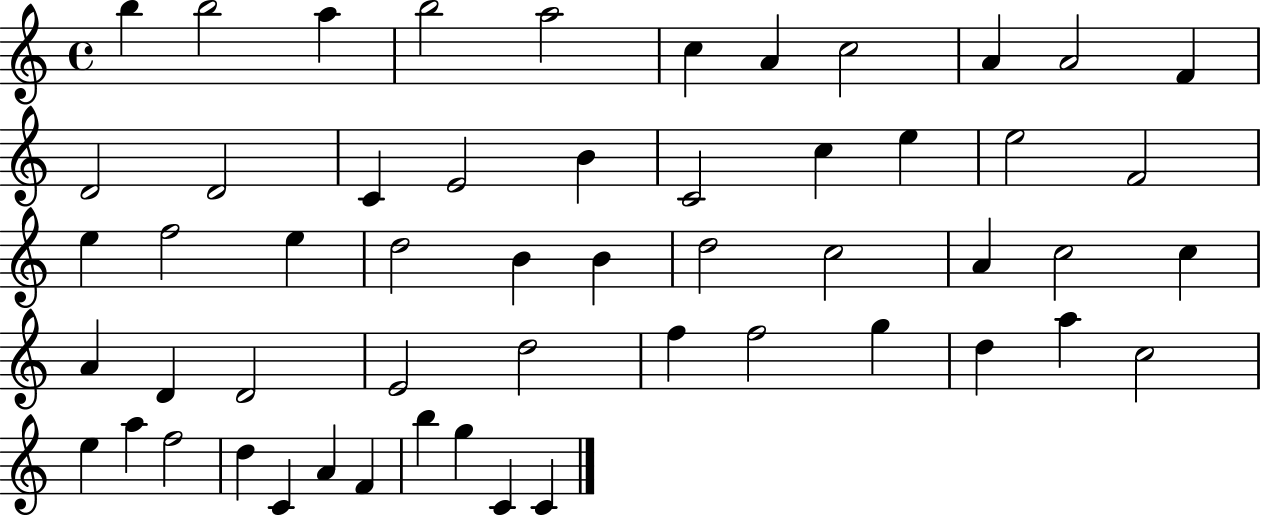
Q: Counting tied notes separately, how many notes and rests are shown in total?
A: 54